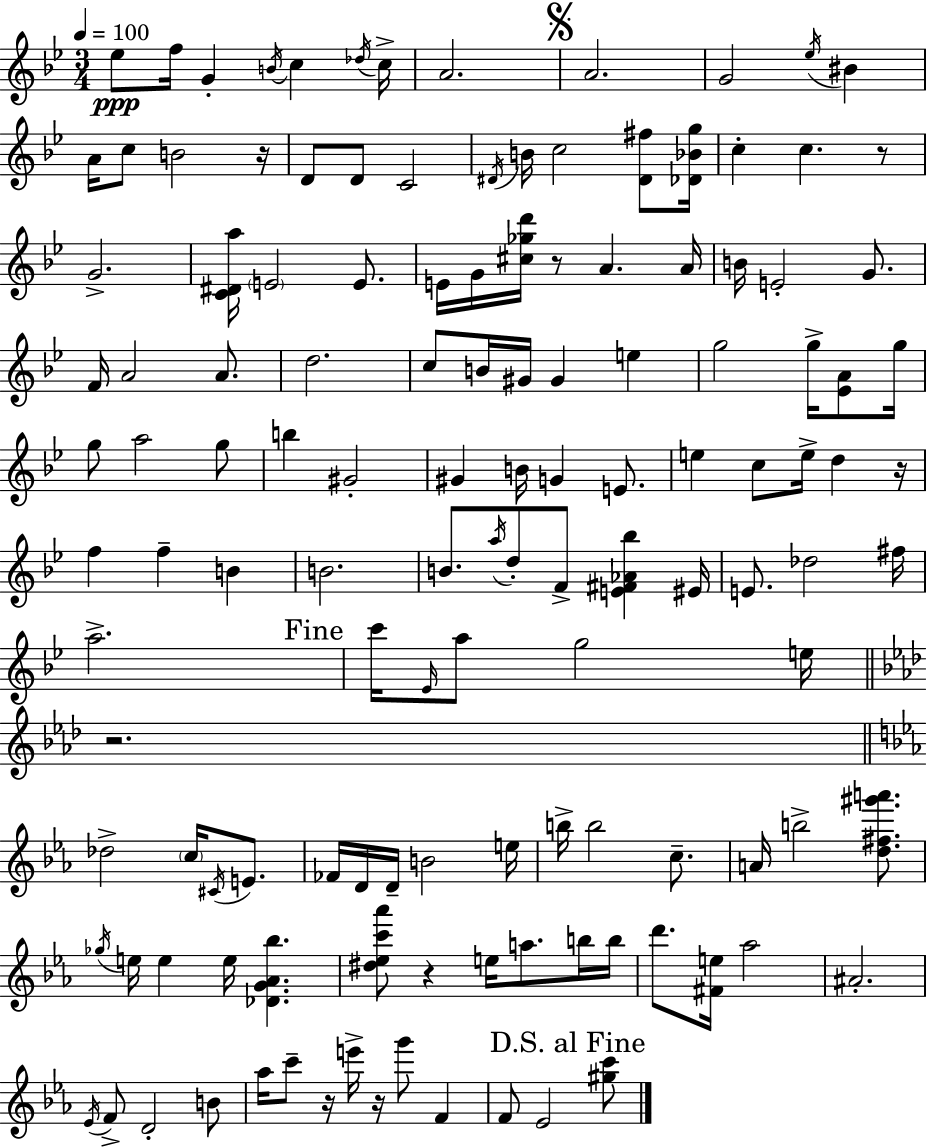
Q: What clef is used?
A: treble